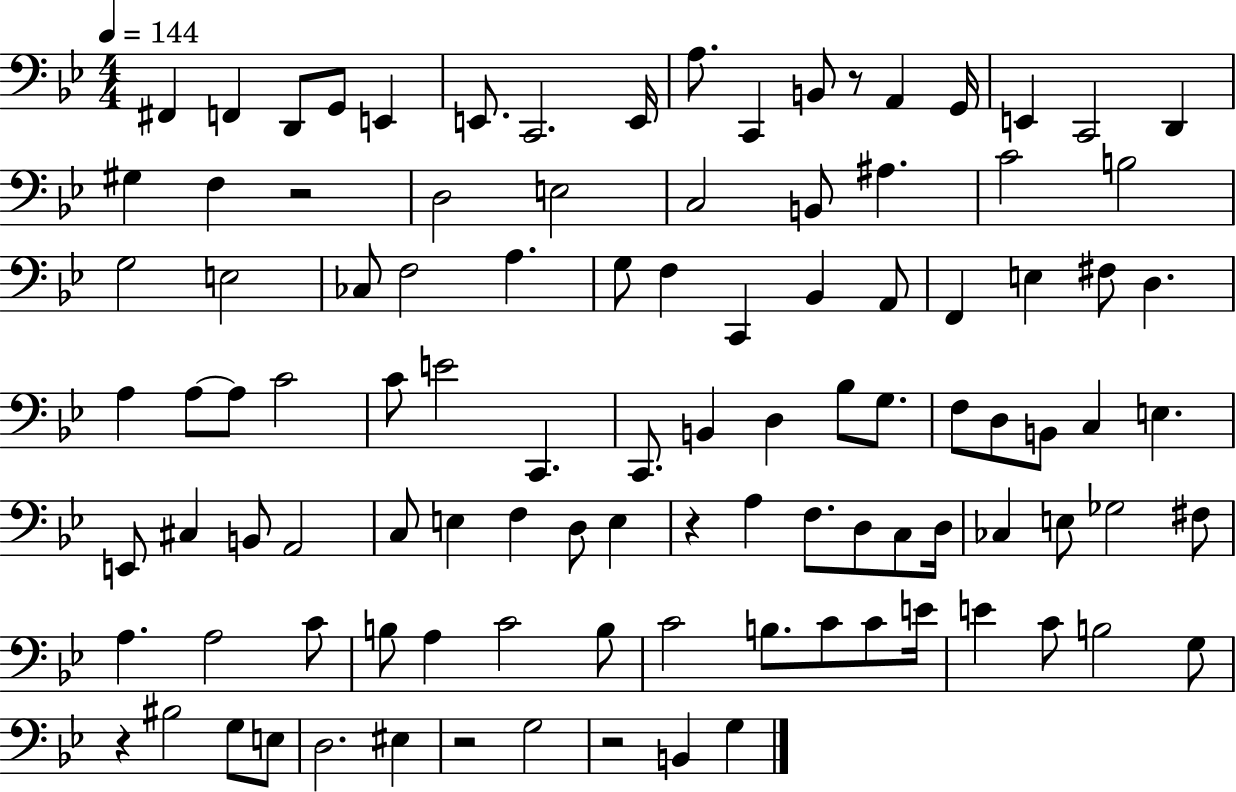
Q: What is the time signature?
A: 4/4